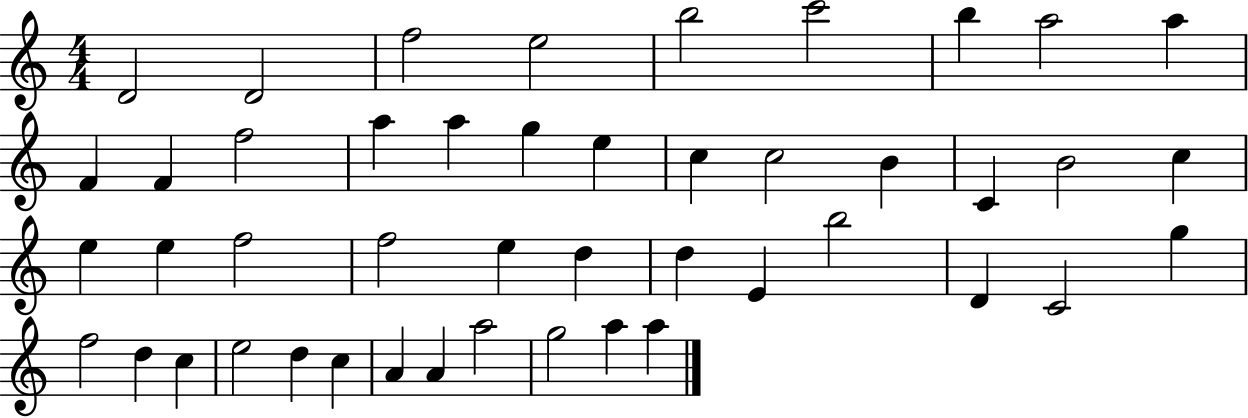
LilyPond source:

{
  \clef treble
  \numericTimeSignature
  \time 4/4
  \key c \major
  d'2 d'2 | f''2 e''2 | b''2 c'''2 | b''4 a''2 a''4 | \break f'4 f'4 f''2 | a''4 a''4 g''4 e''4 | c''4 c''2 b'4 | c'4 b'2 c''4 | \break e''4 e''4 f''2 | f''2 e''4 d''4 | d''4 e'4 b''2 | d'4 c'2 g''4 | \break f''2 d''4 c''4 | e''2 d''4 c''4 | a'4 a'4 a''2 | g''2 a''4 a''4 | \break \bar "|."
}